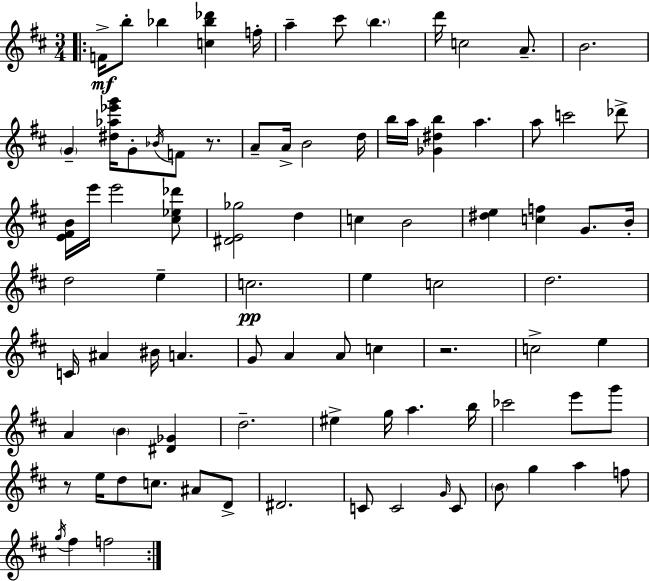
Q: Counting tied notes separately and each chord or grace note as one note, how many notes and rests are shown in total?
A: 87